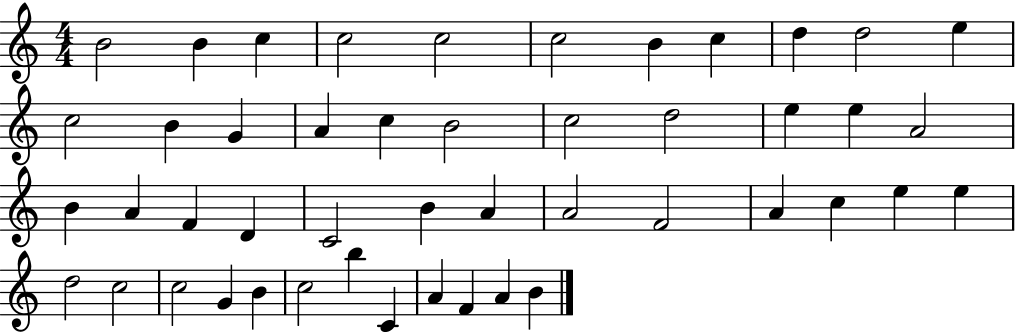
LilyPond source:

{
  \clef treble
  \numericTimeSignature
  \time 4/4
  \key c \major
  b'2 b'4 c''4 | c''2 c''2 | c''2 b'4 c''4 | d''4 d''2 e''4 | \break c''2 b'4 g'4 | a'4 c''4 b'2 | c''2 d''2 | e''4 e''4 a'2 | \break b'4 a'4 f'4 d'4 | c'2 b'4 a'4 | a'2 f'2 | a'4 c''4 e''4 e''4 | \break d''2 c''2 | c''2 g'4 b'4 | c''2 b''4 c'4 | a'4 f'4 a'4 b'4 | \break \bar "|."
}